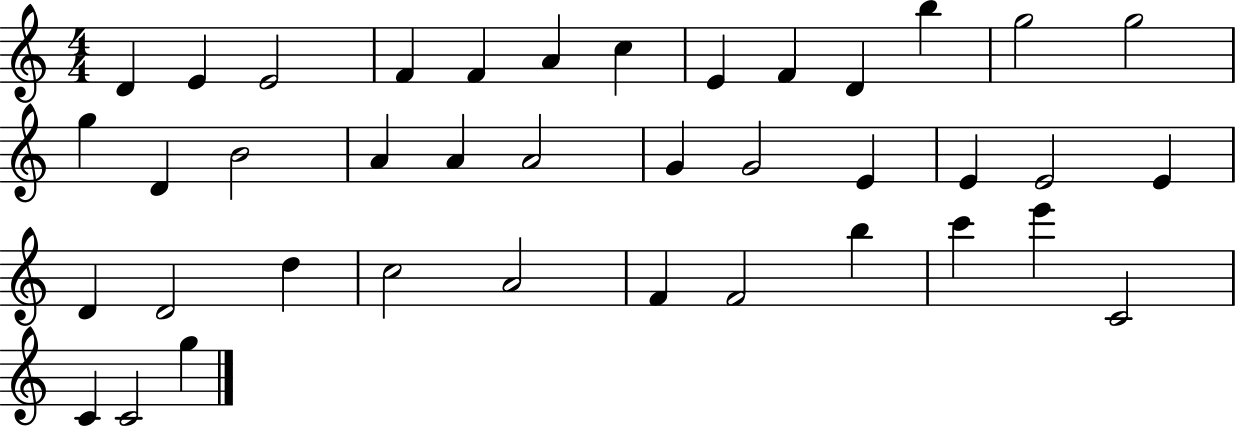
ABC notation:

X:1
T:
M:4/4
L:1/8
K:C
D2 E2 E4 | F2 F2 A2 c2 | E2 F2 D2 b2 | g4 g4 |
g2 D2 B4 | A2 A2 A4 | G2 G4 E2 | E2 E4 E2 |
D2 D4 d2 | c4 A4 | F2 F4 b2 | c'2 e'2 C4 |
C2 C4 g2 |]